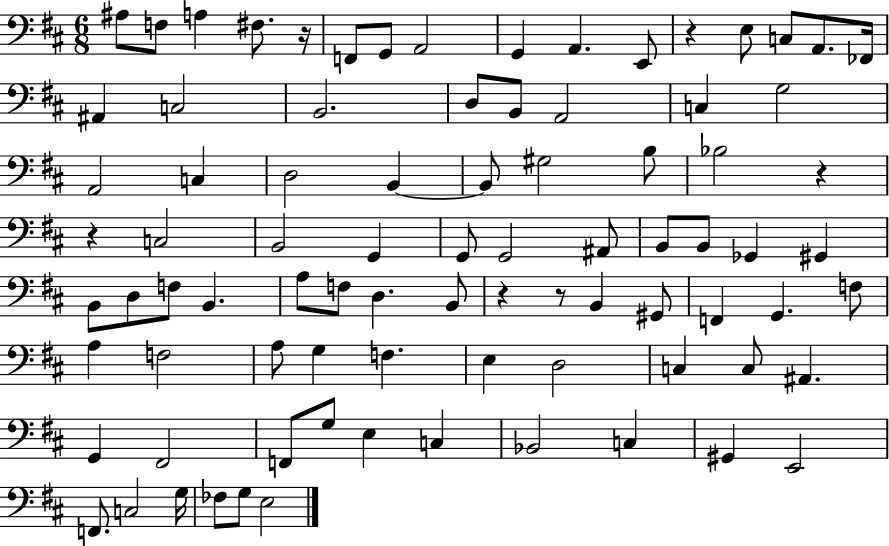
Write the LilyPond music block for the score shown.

{
  \clef bass
  \numericTimeSignature
  \time 6/8
  \key d \major
  ais8 f8 a4 fis8. r16 | f,8 g,8 a,2 | g,4 a,4. e,8 | r4 e8 c8 a,8. fes,16 | \break ais,4 c2 | b,2. | d8 b,8 a,2 | c4 g2 | \break a,2 c4 | d2 b,4~ | b,8 gis2 b8 | bes2 r4 | \break r4 c2 | b,2 g,4 | g,8 g,2 ais,8 | b,8 b,8 ges,4 gis,4 | \break b,8 d8 f8 b,4. | a8 f8 d4. b,8 | r4 r8 b,4 gis,8 | f,4 g,4. f8 | \break a4 f2 | a8 g4 f4. | e4 d2 | c4 c8 ais,4. | \break g,4 fis,2 | f,8 g8 e4 c4 | bes,2 c4 | gis,4 e,2 | \break f,8. c2 g16 | fes8 g8 e2 | \bar "|."
}